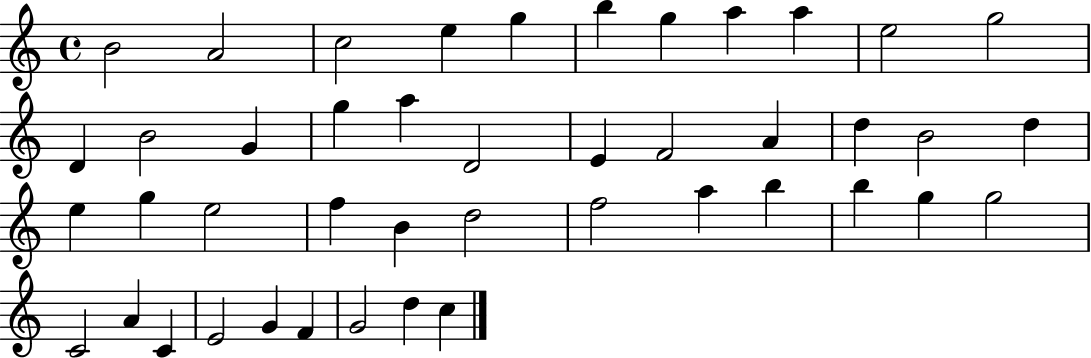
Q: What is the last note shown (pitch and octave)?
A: C5